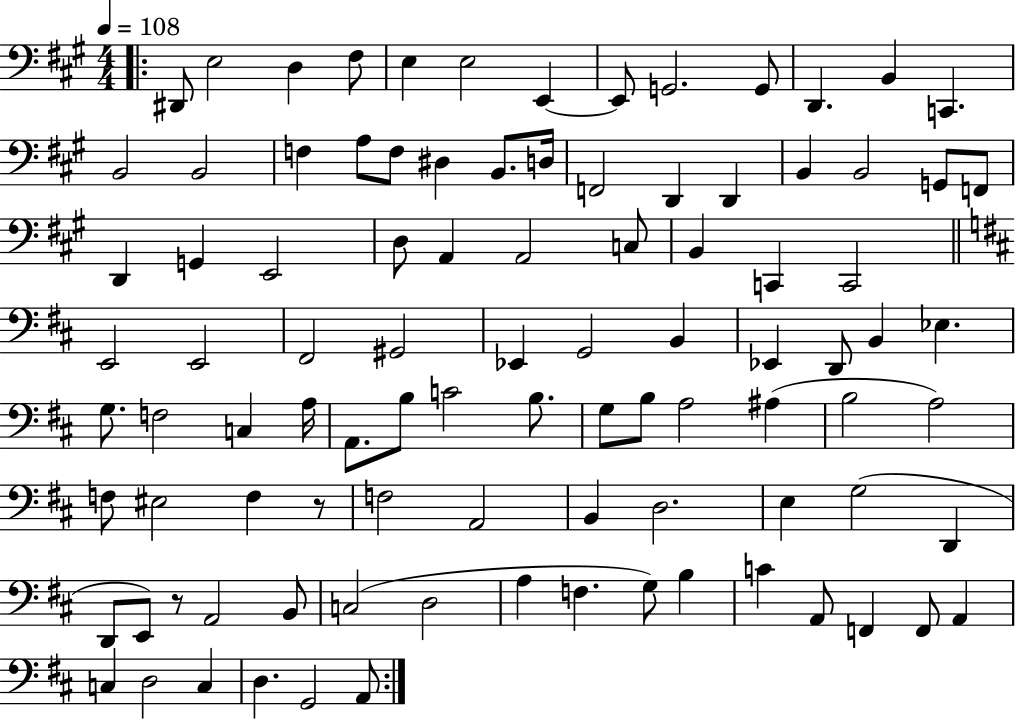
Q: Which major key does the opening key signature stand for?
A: A major